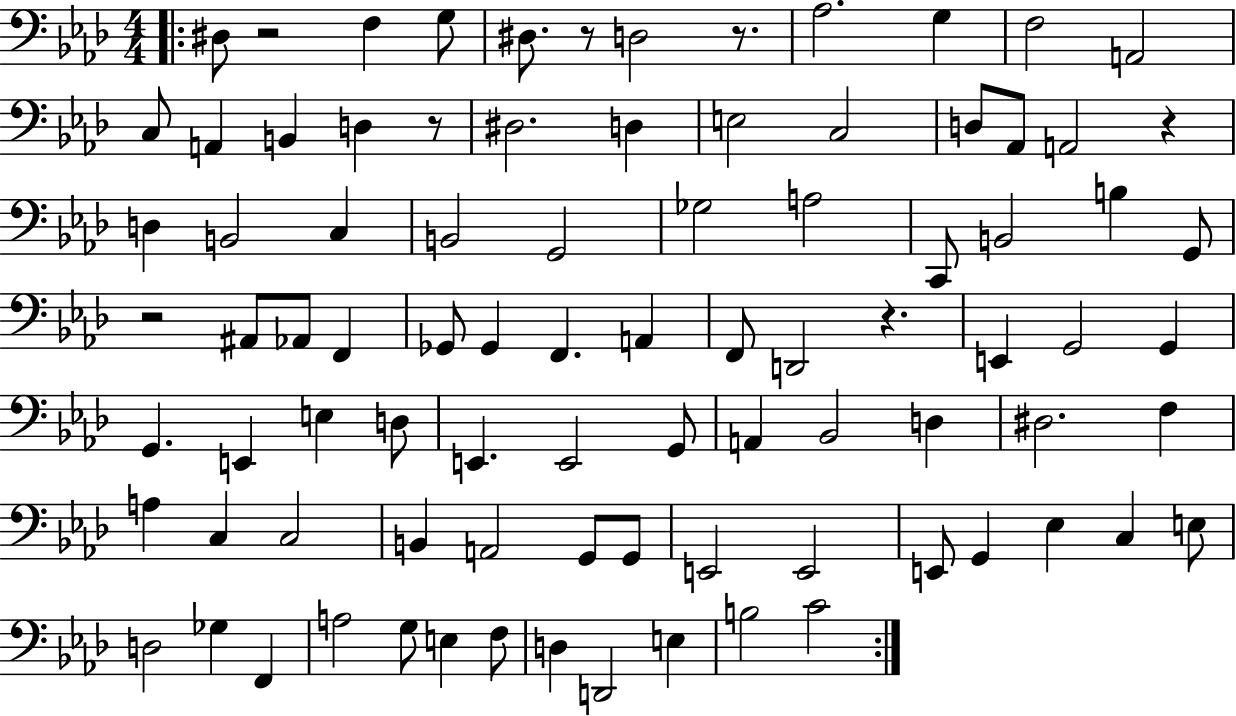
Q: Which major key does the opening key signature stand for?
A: Ab major